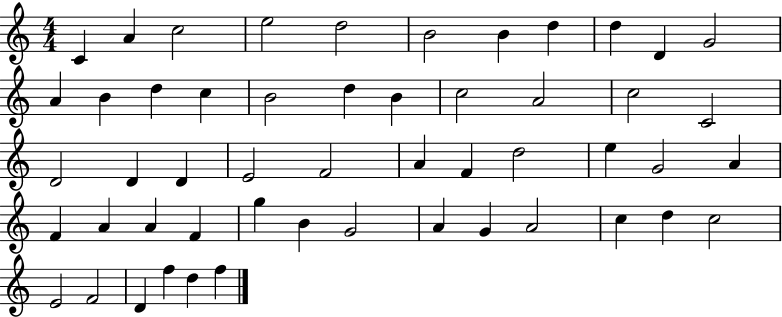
X:1
T:
M:4/4
L:1/8
K:C
C2 A2 c4 | e4 d4 | B4 B2 d2 | d2 D2 G4 |
A2 B2 d2 c2 | B4 d2 B2 | c4 A4 | c4 C4 |
D4 D2 D2 | E4 F4 | A2 F2 d4 | e2 G4 A2 |
F2 A2 A2 F2 | g2 B2 G4 | A2 G2 A4 | c2 d2 c4 |
E4 F4 | D2 f2 d2 f2 |]